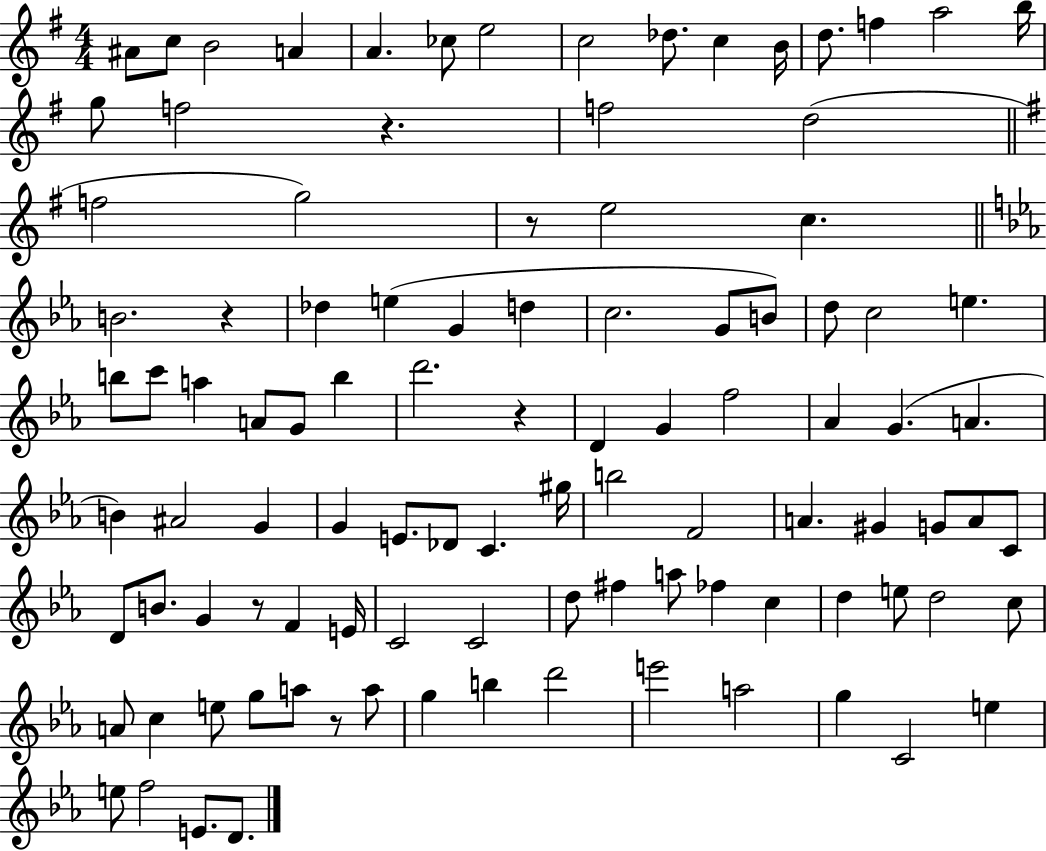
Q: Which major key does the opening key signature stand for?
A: G major